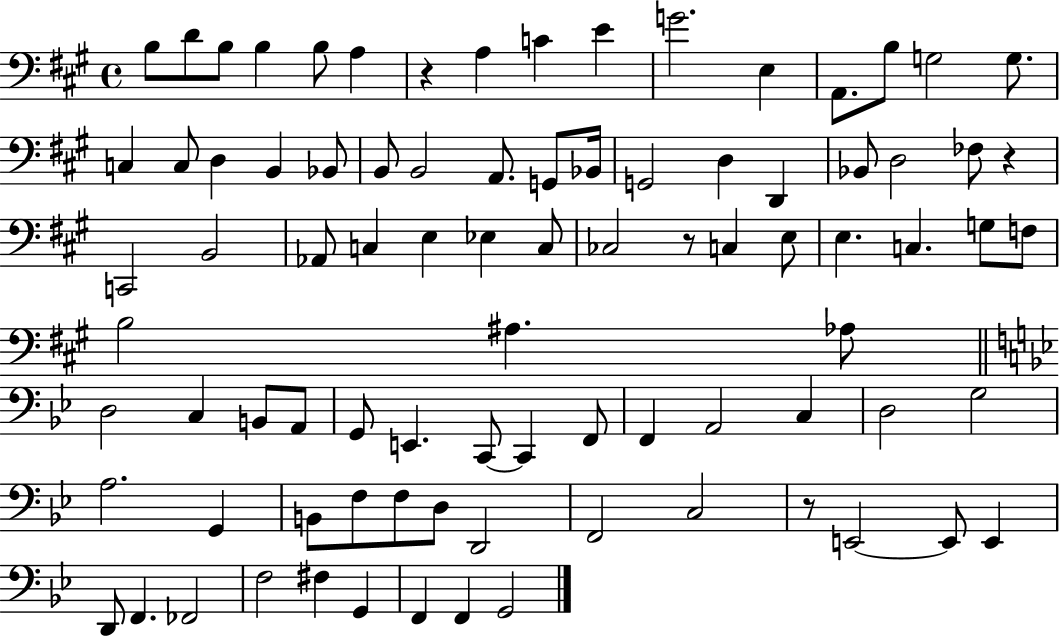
B3/e D4/e B3/e B3/q B3/e A3/q R/q A3/q C4/q E4/q G4/h. E3/q A2/e. B3/e G3/h G3/e. C3/q C3/e D3/q B2/q Bb2/e B2/e B2/h A2/e. G2/e Bb2/s G2/h D3/q D2/q Bb2/e D3/h Fb3/e R/q C2/h B2/h Ab2/e C3/q E3/q Eb3/q C3/e Cb3/h R/e C3/q E3/e E3/q. C3/q. G3/e F3/e B3/h A#3/q. Ab3/e D3/h C3/q B2/e A2/e G2/e E2/q. C2/e C2/q F2/e F2/q A2/h C3/q D3/h G3/h A3/h. G2/q B2/e F3/e F3/e D3/e D2/h F2/h C3/h R/e E2/h E2/e E2/q D2/e F2/q. Fb2/h F3/h F#3/q G2/q F2/q F2/q G2/h